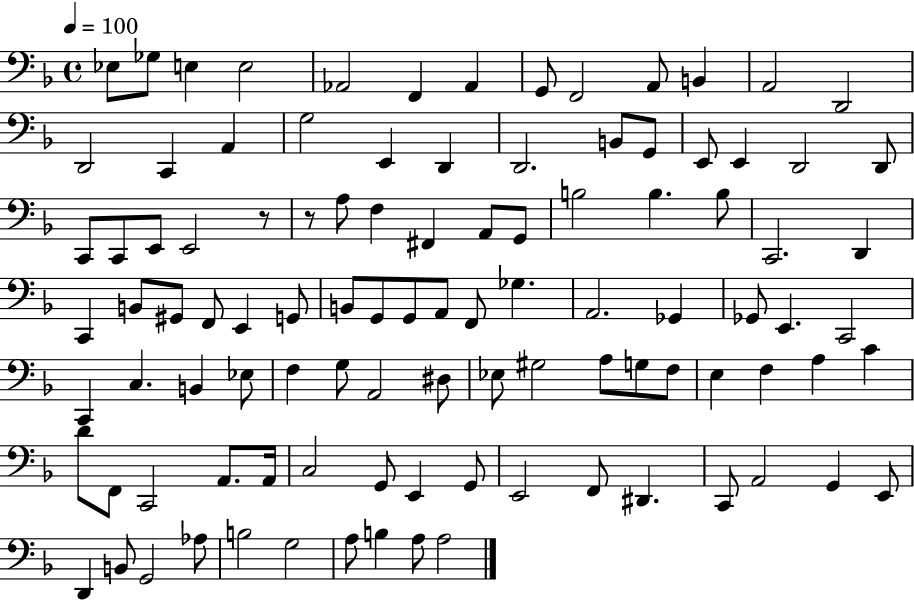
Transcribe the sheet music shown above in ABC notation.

X:1
T:
M:C
L:1/8
Q:1/4=100
K:F clef=bass
_E, _G, =E,2 =E,4 | _A,,4 F,,2 _A,,2 | G,, F,,4 A,, =B,,2 | A,,4 D,,4 |
D,,4 C,,2 A,,2 | G,4 E,,2 D,,2 | D,,6 =B,, G,, | E,, E,,2 D,,4 D,, |
C,, C,, E,, E,,4 z | z A, F,2 ^F,,2 A,, G,, | =B,4 =B,3 =B, | C,,6 D,,2 |
C,,2 =B,, ^G,, F,, E,,2 =G,, | =B,, G,, G,, A,, F,, _G,3 | A,,6 _G,,2 | _G,, E,,3 C,,4 |
C,,2 C,3 =B,,2 _E, | F,2 G, A,,4 ^D, | _E, ^G,4 A, =G, F, | E,2 F,2 A,2 C2 |
D F,, C,,4 A,,3/2 A,,/2 | C,4 G,, E,,2 G,, | E,,4 F,, ^D,,3 | C,, A,,4 G,,2 E,, |
D,,2 =B,, G,,4 _A, | =B,4 G,4 | A, =B,2 A, A,4 |]